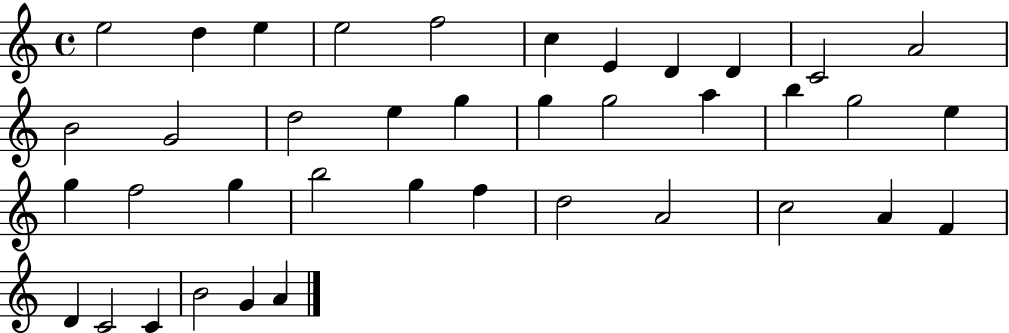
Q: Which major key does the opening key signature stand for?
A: C major